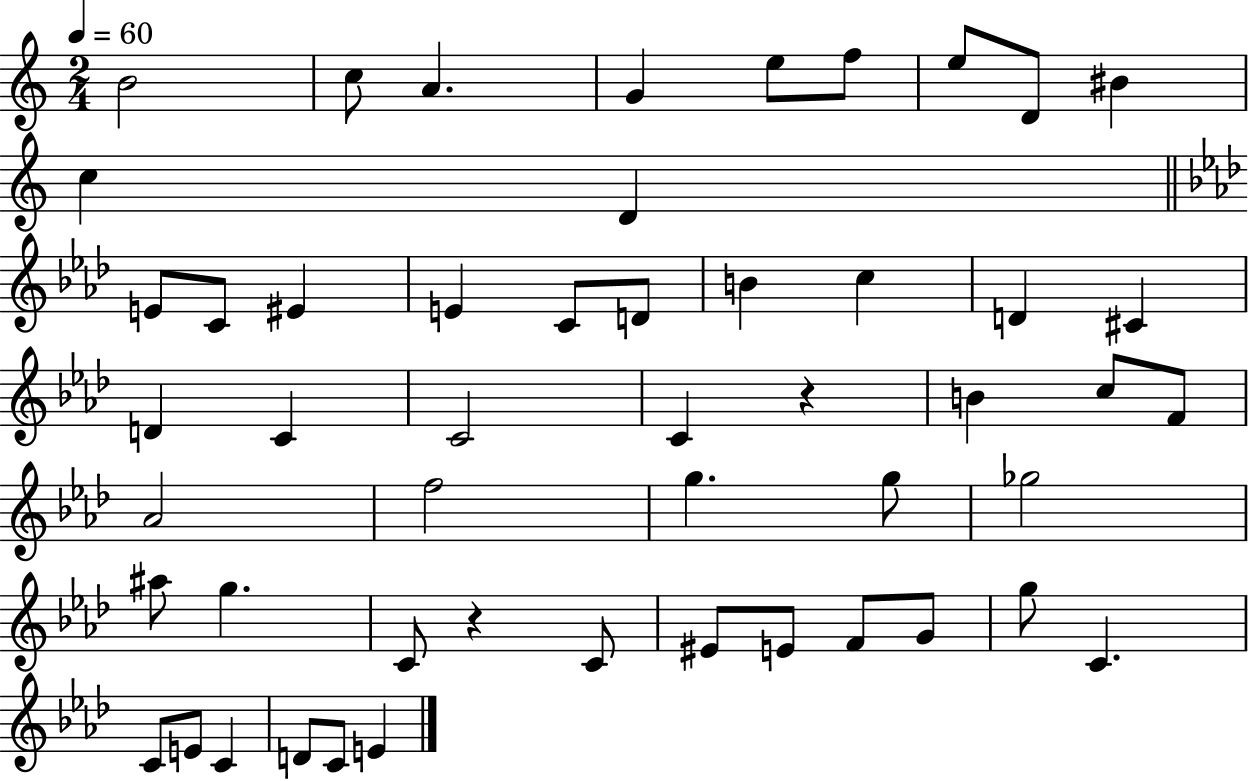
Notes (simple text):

B4/h C5/e A4/q. G4/q E5/e F5/e E5/e D4/e B#4/q C5/q D4/q E4/e C4/e E#4/q E4/q C4/e D4/e B4/q C5/q D4/q C#4/q D4/q C4/q C4/h C4/q R/q B4/q C5/e F4/e Ab4/h F5/h G5/q. G5/e Gb5/h A#5/e G5/q. C4/e R/q C4/e E#4/e E4/e F4/e G4/e G5/e C4/q. C4/e E4/e C4/q D4/e C4/e E4/q